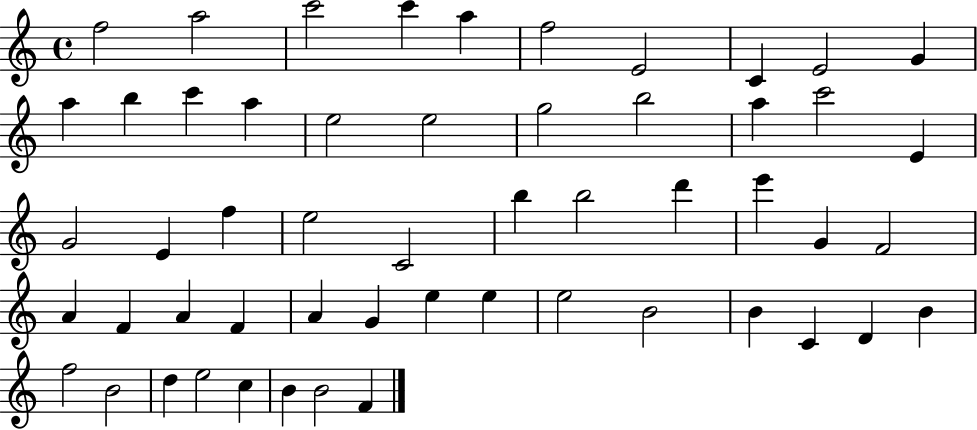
X:1
T:
M:C
L:1/8
K:C
f4 a4 | c'4 c'2 a2 | f4 E4 | C2 E4 G2 |
a2 b2 c'2 a2 | e4 e4 | g4 b4 | a2 c'4 E2 |
G4 E2 f2 | e4 C4 | b2 b4 d'2 | e'2 G2 F4 |
A2 F2 A2 F2 | A2 G2 e2 e2 | e4 B4 | B2 C2 D2 B2 |
f4 B4 | d2 e4 c2 | B2 B4 F2 |]